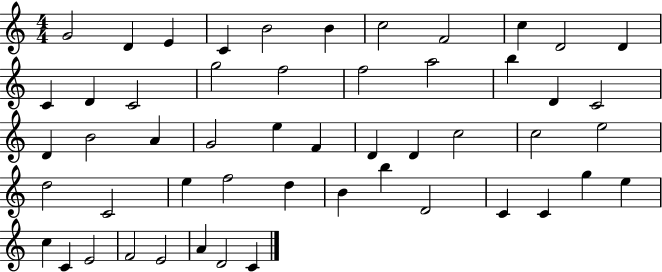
X:1
T:
M:4/4
L:1/8
K:C
G4 D2 E2 | C2 B4 B2 | c4 F4 | c2 D4 D2 |
C2 D2 C4 | g4 f4 | f4 a4 | b2 D2 C4 |
D2 B4 A2 | G4 e2 F2 | D2 D2 c4 | c4 e4 |
d4 C4 | e2 f4 d2 | B2 b2 D4 | C2 C2 g2 e2 |
c2 C2 E4 | F4 E4 | A2 D4 C2 |]